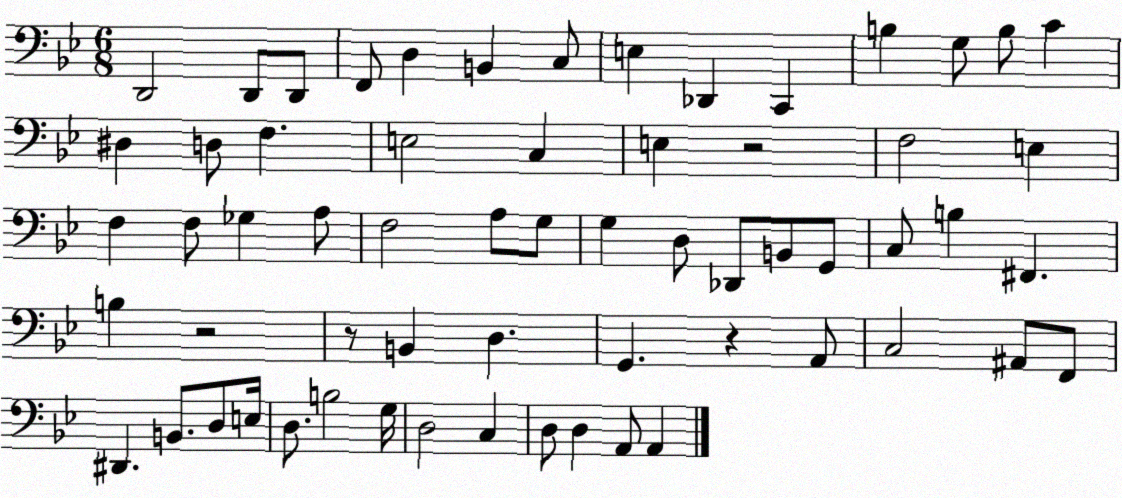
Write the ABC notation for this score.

X:1
T:
M:6/8
L:1/8
K:Bb clef=bass
D,,4 D,, D,, | F,, D,2 =B,,2 C, | =E,2 _D,,2 C,,2 | =B,2 G, =B, C2 |
^D,2 =D, F,3 | =E,4 C,2 | =E,2 z4 | F,4 =E,2 |
F,2 F, _G,2 A, | F,4 A, G, | G,2 D, _D,, =B,, G,, | C, =B,2 ^F,,3 |
=B,2 z4 | z =B,,2 D,3 | G,,3 z2 A,, | C,4 ^A,, F,, |
^D,,3 =B,,3/2 =D, =E,/2 | D,3/2 =B,4 G,/2 | D,4 C,2 | D, D,2 A,, A,,2 |]